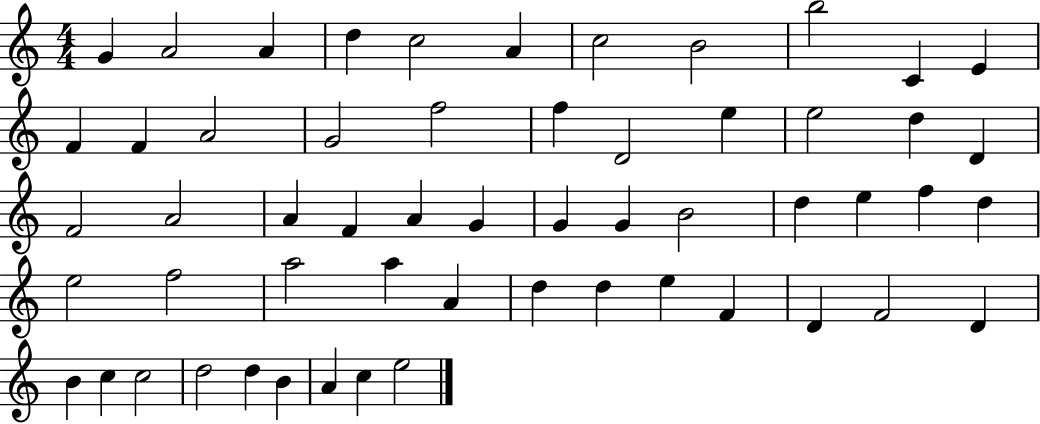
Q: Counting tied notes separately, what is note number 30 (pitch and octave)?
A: G4